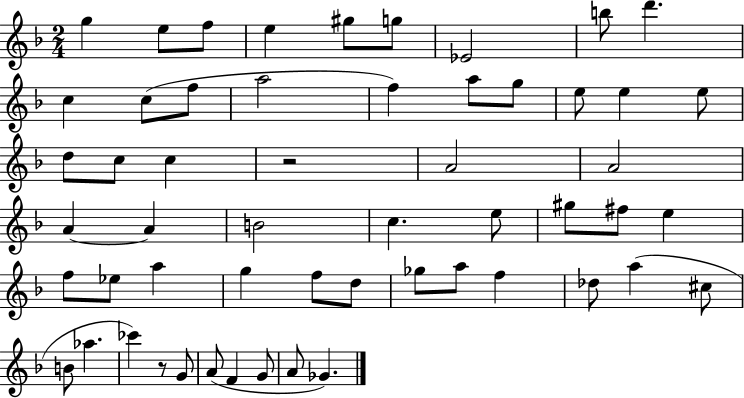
{
  \clef treble
  \numericTimeSignature
  \time 2/4
  \key f \major
  g''4 e''8 f''8 | e''4 gis''8 g''8 | ees'2 | b''8 d'''4. | \break c''4 c''8( f''8 | a''2 | f''4) a''8 g''8 | e''8 e''4 e''8 | \break d''8 c''8 c''4 | r2 | a'2 | a'2 | \break a'4~ a'4 | b'2 | c''4. e''8 | gis''8 fis''8 e''4 | \break f''8 ees''8 a''4 | g''4 f''8 d''8 | ges''8 a''8 f''4 | des''8 a''4( cis''8 | \break b'8 aes''4. | ces'''4) r8 g'8 | a'8( f'4 g'8 | a'8 ges'4.) | \break \bar "|."
}